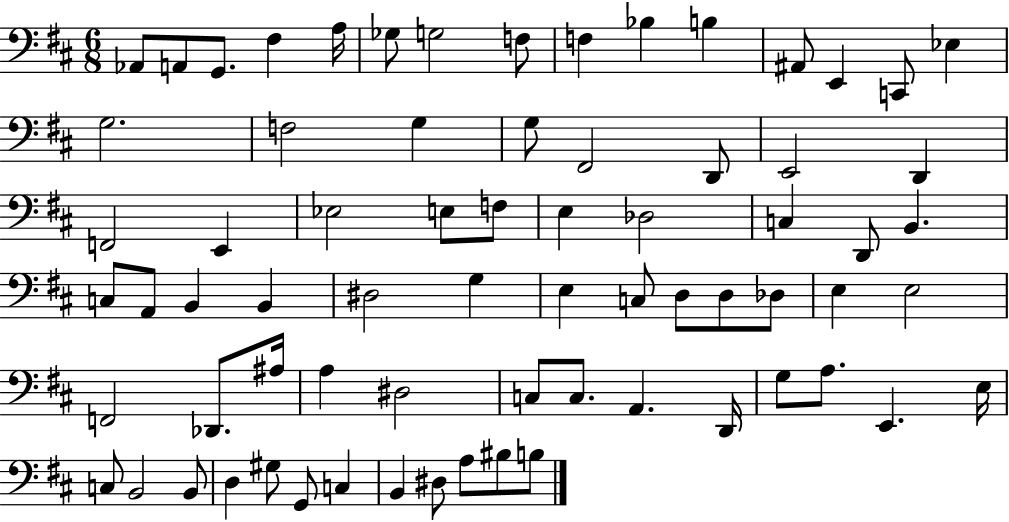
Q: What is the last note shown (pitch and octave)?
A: B3